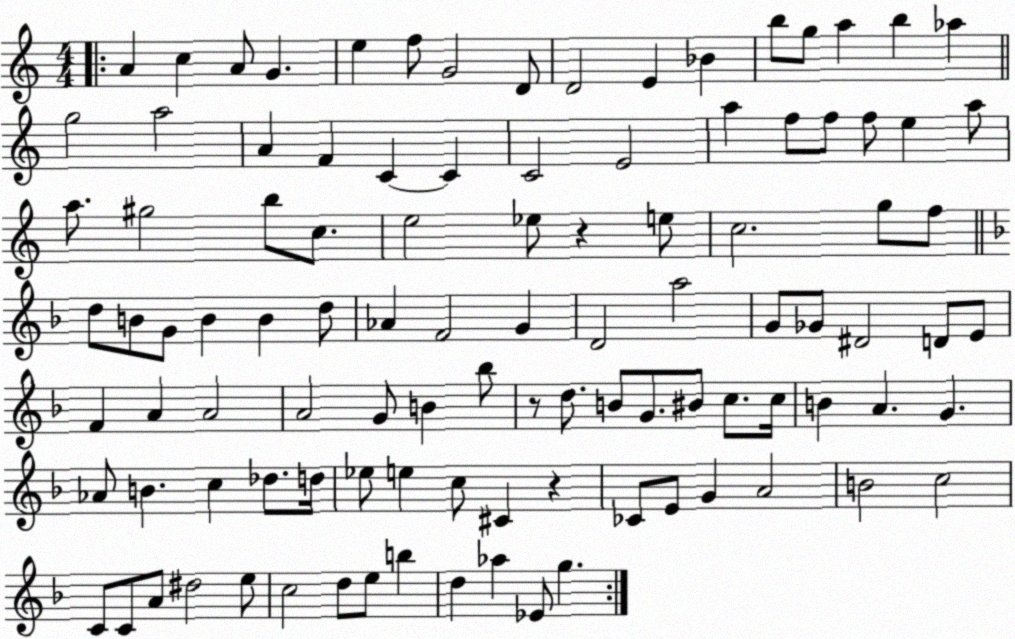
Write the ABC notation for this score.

X:1
T:
M:4/4
L:1/8
K:C
|: A2 c2 A G3 | e2 f G4 D | D4 E2 _B2 | b g a2 b2 _a2 ||
K:C
g4 a4 | A2 F2 C2- C2 | C4 E4 | a2 f f f e2 a |
a3/2 ^g4 b c3/2 | e4 _e z2 =e | c6 g f ||
K:F
d =B G =B2 =B2 d | _A2 F4 G2 | D4 a4 | G _G ^D4 =D E |
F2 A2 A4 | A4 G =B2 _b | z d3/2 =B G3/2 ^B c3/2 c/2 | =B2 A3 G3 |
_A =B3 c2 _d3/2 =d/2 | _e =e2 c ^C2 z2 | _C E G2 A4 | =B4 c4 |
C C A ^d4 e | c4 d e =b2 | d2 _a2 _E g3 :|